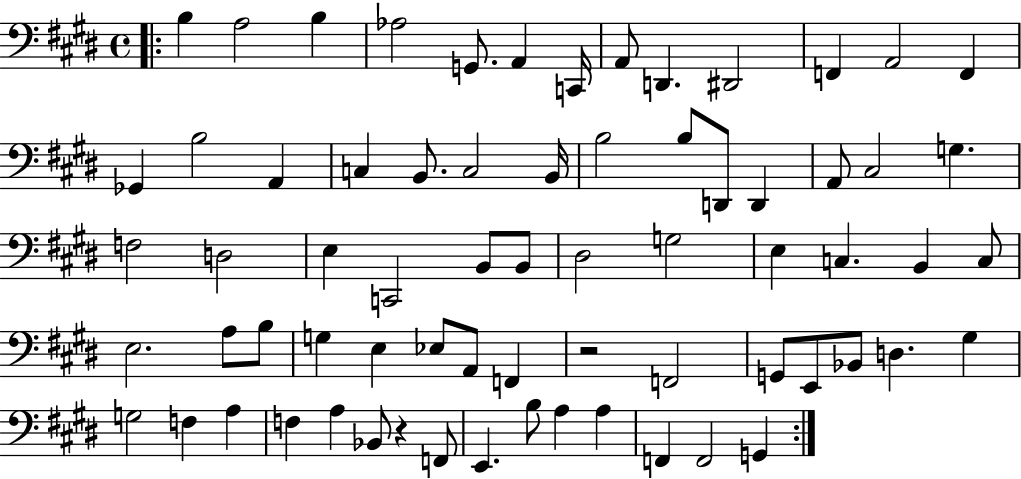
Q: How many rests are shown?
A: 2